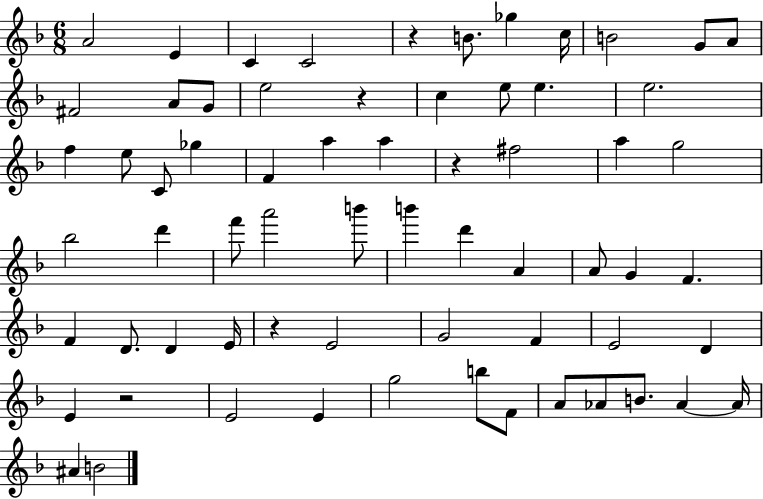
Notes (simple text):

A4/h E4/q C4/q C4/h R/q B4/e. Gb5/q C5/s B4/h G4/e A4/e F#4/h A4/e G4/e E5/h R/q C5/q E5/e E5/q. E5/h. F5/q E5/e C4/e Gb5/q F4/q A5/q A5/q R/q F#5/h A5/q G5/h Bb5/h D6/q F6/e A6/h B6/e B6/q D6/q A4/q A4/e G4/q F4/q. F4/q D4/e. D4/q E4/s R/q E4/h G4/h F4/q E4/h D4/q E4/q R/h E4/h E4/q G5/h B5/e F4/e A4/e Ab4/e B4/e. Ab4/q Ab4/s A#4/q B4/h